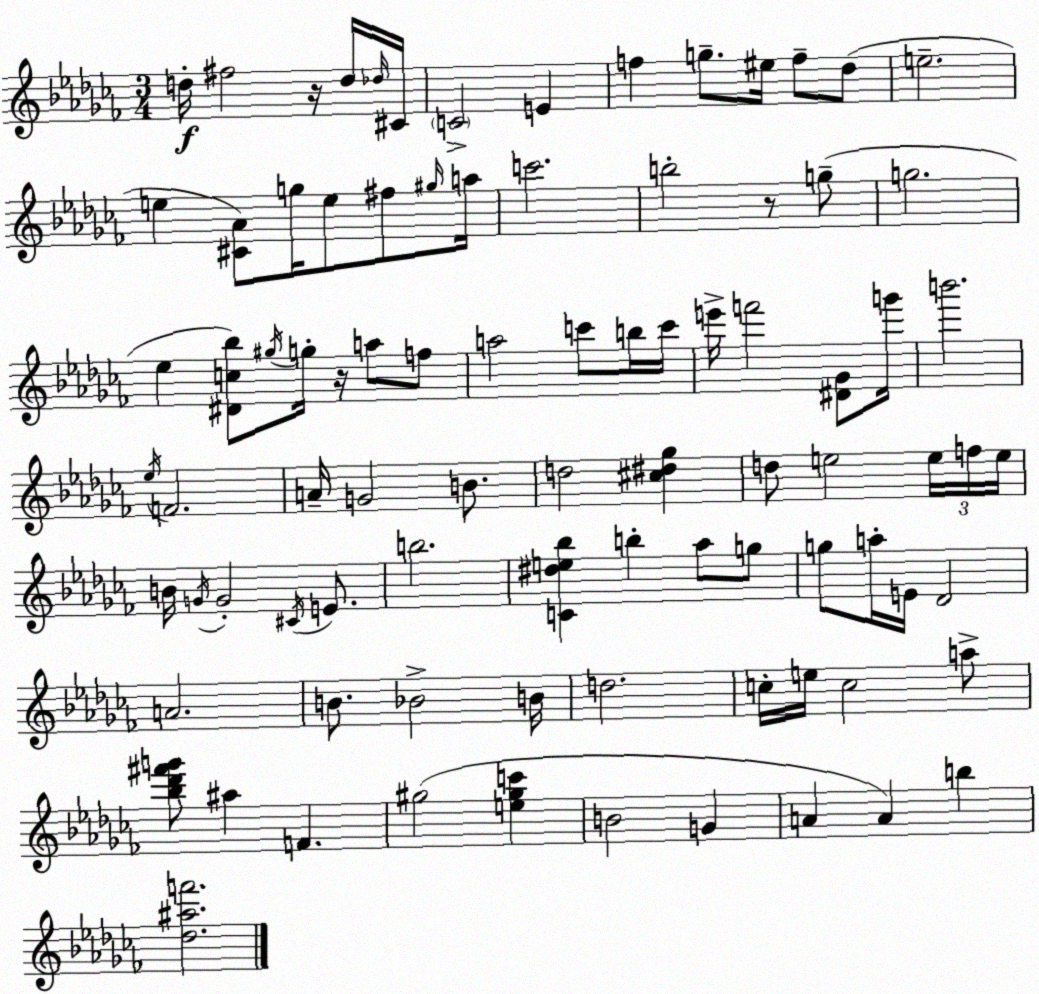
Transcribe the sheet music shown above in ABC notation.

X:1
T:
M:3/4
L:1/8
K:Abm
!f!.=d/2 ^f4 z/2 =d/2 {_d/2} ^C/2 | !accent!=C4 =E2 | =f2 !tenuto!=g3/2 ^e/2 !tenuto!=f (d | !tenuto!=e6 |
=e2 [^CA]) =g/2 =e ^f {^g/2} =a/2 | =c'6 | .=b4 z (!tenuto!=g | =g6 |
e2 [^D=cb]) {/^g/2} .=g/2 z/2 =a =f | =a4 =c' =b/2 =c'/2 | !accent!=e'/2 =f'4 [^DG] =g'/2 | =b'6 |
{/e/2} =F6 | !tenuto!=A/2 =G4 =B3/2 | =d4 [^c^dg]2 | =d =e4 (3=e/2 =f/2 =e/2 |
=B/2 {/=G/2} .=G4 {/^C/2} =E3/2 | =b6 | [=C^d=eb]2 .=b2 a =g | =g .=a/2 =E/2 D4 |
=A6 | =B3/2 !accent!_B4 =B/2 | =d6 | .=c/2 =e/2 =c4 !accent!=a |
[bd'^f'=g'] ^a2 =F3 | (^g4 [=e^g=c']2 | =B4 =G2 | =A2 =A2) =b2 |
[d^a=f']6 |]